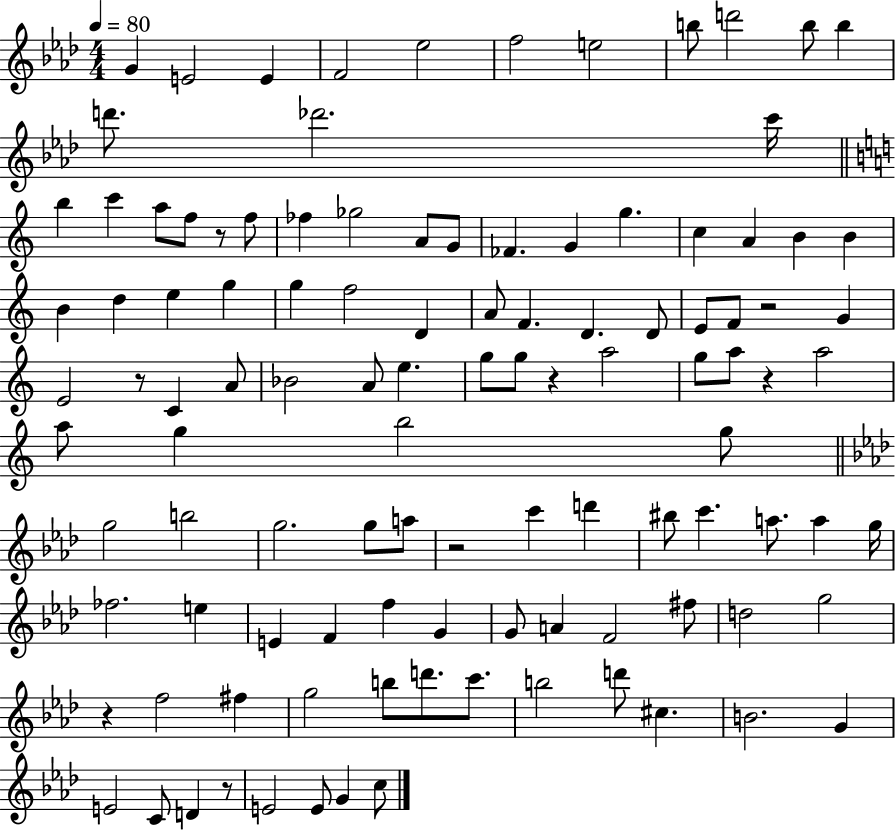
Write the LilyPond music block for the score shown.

{
  \clef treble
  \numericTimeSignature
  \time 4/4
  \key aes \major
  \tempo 4 = 80
  g'4 e'2 e'4 | f'2 ees''2 | f''2 e''2 | b''8 d'''2 b''8 b''4 | \break d'''8. des'''2. c'''16 | \bar "||" \break \key a \minor b''4 c'''4 a''8 f''8 r8 f''8 | fes''4 ges''2 a'8 g'8 | fes'4. g'4 g''4. | c''4 a'4 b'4 b'4 | \break b'4 d''4 e''4 g''4 | g''4 f''2 d'4 | a'8 f'4. d'4. d'8 | e'8 f'8 r2 g'4 | \break e'2 r8 c'4 a'8 | bes'2 a'8 e''4. | g''8 g''8 r4 a''2 | g''8 a''8 r4 a''2 | \break a''8 g''4 b''2 g''8 | \bar "||" \break \key aes \major g''2 b''2 | g''2. g''8 a''8 | r2 c'''4 d'''4 | bis''8 c'''4. a''8. a''4 g''16 | \break fes''2. e''4 | e'4 f'4 f''4 g'4 | g'8 a'4 f'2 fis''8 | d''2 g''2 | \break r4 f''2 fis''4 | g''2 b''8 d'''8. c'''8. | b''2 d'''8 cis''4. | b'2. g'4 | \break e'2 c'8 d'4 r8 | e'2 e'8 g'4 c''8 | \bar "|."
}